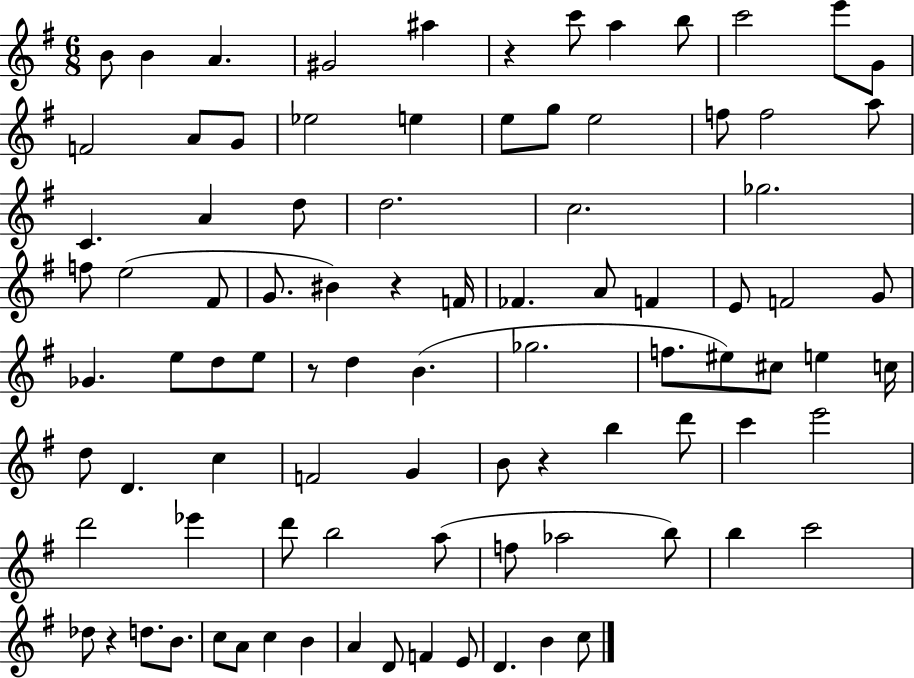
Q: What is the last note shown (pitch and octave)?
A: C5